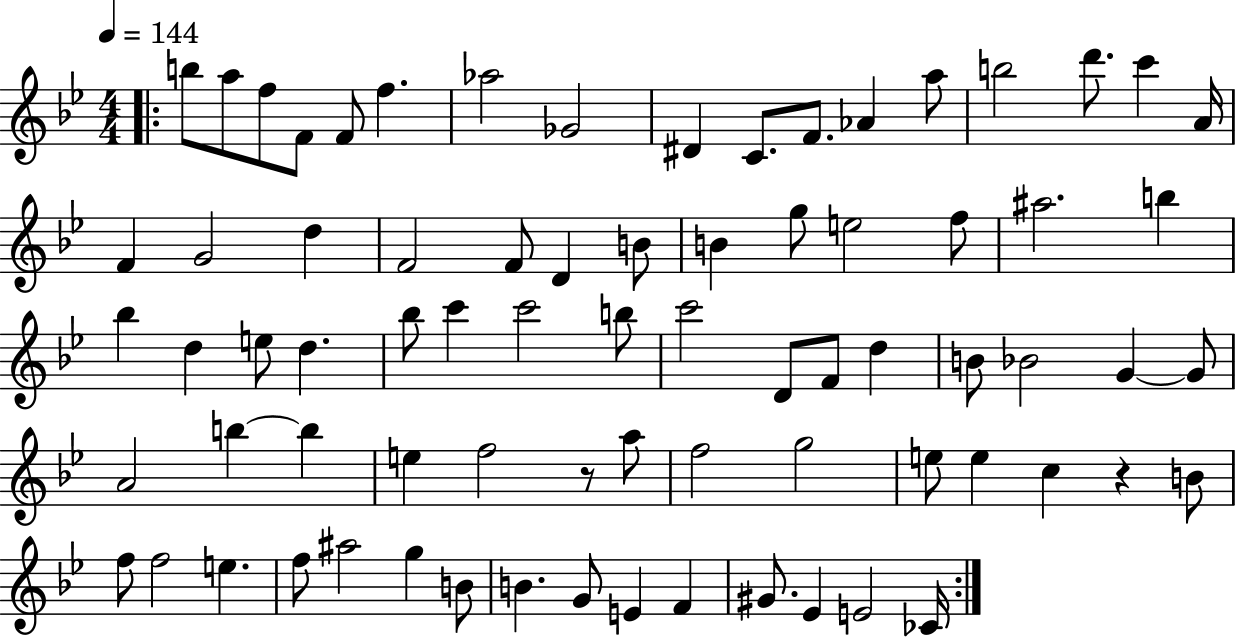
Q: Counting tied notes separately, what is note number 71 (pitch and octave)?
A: Eb4